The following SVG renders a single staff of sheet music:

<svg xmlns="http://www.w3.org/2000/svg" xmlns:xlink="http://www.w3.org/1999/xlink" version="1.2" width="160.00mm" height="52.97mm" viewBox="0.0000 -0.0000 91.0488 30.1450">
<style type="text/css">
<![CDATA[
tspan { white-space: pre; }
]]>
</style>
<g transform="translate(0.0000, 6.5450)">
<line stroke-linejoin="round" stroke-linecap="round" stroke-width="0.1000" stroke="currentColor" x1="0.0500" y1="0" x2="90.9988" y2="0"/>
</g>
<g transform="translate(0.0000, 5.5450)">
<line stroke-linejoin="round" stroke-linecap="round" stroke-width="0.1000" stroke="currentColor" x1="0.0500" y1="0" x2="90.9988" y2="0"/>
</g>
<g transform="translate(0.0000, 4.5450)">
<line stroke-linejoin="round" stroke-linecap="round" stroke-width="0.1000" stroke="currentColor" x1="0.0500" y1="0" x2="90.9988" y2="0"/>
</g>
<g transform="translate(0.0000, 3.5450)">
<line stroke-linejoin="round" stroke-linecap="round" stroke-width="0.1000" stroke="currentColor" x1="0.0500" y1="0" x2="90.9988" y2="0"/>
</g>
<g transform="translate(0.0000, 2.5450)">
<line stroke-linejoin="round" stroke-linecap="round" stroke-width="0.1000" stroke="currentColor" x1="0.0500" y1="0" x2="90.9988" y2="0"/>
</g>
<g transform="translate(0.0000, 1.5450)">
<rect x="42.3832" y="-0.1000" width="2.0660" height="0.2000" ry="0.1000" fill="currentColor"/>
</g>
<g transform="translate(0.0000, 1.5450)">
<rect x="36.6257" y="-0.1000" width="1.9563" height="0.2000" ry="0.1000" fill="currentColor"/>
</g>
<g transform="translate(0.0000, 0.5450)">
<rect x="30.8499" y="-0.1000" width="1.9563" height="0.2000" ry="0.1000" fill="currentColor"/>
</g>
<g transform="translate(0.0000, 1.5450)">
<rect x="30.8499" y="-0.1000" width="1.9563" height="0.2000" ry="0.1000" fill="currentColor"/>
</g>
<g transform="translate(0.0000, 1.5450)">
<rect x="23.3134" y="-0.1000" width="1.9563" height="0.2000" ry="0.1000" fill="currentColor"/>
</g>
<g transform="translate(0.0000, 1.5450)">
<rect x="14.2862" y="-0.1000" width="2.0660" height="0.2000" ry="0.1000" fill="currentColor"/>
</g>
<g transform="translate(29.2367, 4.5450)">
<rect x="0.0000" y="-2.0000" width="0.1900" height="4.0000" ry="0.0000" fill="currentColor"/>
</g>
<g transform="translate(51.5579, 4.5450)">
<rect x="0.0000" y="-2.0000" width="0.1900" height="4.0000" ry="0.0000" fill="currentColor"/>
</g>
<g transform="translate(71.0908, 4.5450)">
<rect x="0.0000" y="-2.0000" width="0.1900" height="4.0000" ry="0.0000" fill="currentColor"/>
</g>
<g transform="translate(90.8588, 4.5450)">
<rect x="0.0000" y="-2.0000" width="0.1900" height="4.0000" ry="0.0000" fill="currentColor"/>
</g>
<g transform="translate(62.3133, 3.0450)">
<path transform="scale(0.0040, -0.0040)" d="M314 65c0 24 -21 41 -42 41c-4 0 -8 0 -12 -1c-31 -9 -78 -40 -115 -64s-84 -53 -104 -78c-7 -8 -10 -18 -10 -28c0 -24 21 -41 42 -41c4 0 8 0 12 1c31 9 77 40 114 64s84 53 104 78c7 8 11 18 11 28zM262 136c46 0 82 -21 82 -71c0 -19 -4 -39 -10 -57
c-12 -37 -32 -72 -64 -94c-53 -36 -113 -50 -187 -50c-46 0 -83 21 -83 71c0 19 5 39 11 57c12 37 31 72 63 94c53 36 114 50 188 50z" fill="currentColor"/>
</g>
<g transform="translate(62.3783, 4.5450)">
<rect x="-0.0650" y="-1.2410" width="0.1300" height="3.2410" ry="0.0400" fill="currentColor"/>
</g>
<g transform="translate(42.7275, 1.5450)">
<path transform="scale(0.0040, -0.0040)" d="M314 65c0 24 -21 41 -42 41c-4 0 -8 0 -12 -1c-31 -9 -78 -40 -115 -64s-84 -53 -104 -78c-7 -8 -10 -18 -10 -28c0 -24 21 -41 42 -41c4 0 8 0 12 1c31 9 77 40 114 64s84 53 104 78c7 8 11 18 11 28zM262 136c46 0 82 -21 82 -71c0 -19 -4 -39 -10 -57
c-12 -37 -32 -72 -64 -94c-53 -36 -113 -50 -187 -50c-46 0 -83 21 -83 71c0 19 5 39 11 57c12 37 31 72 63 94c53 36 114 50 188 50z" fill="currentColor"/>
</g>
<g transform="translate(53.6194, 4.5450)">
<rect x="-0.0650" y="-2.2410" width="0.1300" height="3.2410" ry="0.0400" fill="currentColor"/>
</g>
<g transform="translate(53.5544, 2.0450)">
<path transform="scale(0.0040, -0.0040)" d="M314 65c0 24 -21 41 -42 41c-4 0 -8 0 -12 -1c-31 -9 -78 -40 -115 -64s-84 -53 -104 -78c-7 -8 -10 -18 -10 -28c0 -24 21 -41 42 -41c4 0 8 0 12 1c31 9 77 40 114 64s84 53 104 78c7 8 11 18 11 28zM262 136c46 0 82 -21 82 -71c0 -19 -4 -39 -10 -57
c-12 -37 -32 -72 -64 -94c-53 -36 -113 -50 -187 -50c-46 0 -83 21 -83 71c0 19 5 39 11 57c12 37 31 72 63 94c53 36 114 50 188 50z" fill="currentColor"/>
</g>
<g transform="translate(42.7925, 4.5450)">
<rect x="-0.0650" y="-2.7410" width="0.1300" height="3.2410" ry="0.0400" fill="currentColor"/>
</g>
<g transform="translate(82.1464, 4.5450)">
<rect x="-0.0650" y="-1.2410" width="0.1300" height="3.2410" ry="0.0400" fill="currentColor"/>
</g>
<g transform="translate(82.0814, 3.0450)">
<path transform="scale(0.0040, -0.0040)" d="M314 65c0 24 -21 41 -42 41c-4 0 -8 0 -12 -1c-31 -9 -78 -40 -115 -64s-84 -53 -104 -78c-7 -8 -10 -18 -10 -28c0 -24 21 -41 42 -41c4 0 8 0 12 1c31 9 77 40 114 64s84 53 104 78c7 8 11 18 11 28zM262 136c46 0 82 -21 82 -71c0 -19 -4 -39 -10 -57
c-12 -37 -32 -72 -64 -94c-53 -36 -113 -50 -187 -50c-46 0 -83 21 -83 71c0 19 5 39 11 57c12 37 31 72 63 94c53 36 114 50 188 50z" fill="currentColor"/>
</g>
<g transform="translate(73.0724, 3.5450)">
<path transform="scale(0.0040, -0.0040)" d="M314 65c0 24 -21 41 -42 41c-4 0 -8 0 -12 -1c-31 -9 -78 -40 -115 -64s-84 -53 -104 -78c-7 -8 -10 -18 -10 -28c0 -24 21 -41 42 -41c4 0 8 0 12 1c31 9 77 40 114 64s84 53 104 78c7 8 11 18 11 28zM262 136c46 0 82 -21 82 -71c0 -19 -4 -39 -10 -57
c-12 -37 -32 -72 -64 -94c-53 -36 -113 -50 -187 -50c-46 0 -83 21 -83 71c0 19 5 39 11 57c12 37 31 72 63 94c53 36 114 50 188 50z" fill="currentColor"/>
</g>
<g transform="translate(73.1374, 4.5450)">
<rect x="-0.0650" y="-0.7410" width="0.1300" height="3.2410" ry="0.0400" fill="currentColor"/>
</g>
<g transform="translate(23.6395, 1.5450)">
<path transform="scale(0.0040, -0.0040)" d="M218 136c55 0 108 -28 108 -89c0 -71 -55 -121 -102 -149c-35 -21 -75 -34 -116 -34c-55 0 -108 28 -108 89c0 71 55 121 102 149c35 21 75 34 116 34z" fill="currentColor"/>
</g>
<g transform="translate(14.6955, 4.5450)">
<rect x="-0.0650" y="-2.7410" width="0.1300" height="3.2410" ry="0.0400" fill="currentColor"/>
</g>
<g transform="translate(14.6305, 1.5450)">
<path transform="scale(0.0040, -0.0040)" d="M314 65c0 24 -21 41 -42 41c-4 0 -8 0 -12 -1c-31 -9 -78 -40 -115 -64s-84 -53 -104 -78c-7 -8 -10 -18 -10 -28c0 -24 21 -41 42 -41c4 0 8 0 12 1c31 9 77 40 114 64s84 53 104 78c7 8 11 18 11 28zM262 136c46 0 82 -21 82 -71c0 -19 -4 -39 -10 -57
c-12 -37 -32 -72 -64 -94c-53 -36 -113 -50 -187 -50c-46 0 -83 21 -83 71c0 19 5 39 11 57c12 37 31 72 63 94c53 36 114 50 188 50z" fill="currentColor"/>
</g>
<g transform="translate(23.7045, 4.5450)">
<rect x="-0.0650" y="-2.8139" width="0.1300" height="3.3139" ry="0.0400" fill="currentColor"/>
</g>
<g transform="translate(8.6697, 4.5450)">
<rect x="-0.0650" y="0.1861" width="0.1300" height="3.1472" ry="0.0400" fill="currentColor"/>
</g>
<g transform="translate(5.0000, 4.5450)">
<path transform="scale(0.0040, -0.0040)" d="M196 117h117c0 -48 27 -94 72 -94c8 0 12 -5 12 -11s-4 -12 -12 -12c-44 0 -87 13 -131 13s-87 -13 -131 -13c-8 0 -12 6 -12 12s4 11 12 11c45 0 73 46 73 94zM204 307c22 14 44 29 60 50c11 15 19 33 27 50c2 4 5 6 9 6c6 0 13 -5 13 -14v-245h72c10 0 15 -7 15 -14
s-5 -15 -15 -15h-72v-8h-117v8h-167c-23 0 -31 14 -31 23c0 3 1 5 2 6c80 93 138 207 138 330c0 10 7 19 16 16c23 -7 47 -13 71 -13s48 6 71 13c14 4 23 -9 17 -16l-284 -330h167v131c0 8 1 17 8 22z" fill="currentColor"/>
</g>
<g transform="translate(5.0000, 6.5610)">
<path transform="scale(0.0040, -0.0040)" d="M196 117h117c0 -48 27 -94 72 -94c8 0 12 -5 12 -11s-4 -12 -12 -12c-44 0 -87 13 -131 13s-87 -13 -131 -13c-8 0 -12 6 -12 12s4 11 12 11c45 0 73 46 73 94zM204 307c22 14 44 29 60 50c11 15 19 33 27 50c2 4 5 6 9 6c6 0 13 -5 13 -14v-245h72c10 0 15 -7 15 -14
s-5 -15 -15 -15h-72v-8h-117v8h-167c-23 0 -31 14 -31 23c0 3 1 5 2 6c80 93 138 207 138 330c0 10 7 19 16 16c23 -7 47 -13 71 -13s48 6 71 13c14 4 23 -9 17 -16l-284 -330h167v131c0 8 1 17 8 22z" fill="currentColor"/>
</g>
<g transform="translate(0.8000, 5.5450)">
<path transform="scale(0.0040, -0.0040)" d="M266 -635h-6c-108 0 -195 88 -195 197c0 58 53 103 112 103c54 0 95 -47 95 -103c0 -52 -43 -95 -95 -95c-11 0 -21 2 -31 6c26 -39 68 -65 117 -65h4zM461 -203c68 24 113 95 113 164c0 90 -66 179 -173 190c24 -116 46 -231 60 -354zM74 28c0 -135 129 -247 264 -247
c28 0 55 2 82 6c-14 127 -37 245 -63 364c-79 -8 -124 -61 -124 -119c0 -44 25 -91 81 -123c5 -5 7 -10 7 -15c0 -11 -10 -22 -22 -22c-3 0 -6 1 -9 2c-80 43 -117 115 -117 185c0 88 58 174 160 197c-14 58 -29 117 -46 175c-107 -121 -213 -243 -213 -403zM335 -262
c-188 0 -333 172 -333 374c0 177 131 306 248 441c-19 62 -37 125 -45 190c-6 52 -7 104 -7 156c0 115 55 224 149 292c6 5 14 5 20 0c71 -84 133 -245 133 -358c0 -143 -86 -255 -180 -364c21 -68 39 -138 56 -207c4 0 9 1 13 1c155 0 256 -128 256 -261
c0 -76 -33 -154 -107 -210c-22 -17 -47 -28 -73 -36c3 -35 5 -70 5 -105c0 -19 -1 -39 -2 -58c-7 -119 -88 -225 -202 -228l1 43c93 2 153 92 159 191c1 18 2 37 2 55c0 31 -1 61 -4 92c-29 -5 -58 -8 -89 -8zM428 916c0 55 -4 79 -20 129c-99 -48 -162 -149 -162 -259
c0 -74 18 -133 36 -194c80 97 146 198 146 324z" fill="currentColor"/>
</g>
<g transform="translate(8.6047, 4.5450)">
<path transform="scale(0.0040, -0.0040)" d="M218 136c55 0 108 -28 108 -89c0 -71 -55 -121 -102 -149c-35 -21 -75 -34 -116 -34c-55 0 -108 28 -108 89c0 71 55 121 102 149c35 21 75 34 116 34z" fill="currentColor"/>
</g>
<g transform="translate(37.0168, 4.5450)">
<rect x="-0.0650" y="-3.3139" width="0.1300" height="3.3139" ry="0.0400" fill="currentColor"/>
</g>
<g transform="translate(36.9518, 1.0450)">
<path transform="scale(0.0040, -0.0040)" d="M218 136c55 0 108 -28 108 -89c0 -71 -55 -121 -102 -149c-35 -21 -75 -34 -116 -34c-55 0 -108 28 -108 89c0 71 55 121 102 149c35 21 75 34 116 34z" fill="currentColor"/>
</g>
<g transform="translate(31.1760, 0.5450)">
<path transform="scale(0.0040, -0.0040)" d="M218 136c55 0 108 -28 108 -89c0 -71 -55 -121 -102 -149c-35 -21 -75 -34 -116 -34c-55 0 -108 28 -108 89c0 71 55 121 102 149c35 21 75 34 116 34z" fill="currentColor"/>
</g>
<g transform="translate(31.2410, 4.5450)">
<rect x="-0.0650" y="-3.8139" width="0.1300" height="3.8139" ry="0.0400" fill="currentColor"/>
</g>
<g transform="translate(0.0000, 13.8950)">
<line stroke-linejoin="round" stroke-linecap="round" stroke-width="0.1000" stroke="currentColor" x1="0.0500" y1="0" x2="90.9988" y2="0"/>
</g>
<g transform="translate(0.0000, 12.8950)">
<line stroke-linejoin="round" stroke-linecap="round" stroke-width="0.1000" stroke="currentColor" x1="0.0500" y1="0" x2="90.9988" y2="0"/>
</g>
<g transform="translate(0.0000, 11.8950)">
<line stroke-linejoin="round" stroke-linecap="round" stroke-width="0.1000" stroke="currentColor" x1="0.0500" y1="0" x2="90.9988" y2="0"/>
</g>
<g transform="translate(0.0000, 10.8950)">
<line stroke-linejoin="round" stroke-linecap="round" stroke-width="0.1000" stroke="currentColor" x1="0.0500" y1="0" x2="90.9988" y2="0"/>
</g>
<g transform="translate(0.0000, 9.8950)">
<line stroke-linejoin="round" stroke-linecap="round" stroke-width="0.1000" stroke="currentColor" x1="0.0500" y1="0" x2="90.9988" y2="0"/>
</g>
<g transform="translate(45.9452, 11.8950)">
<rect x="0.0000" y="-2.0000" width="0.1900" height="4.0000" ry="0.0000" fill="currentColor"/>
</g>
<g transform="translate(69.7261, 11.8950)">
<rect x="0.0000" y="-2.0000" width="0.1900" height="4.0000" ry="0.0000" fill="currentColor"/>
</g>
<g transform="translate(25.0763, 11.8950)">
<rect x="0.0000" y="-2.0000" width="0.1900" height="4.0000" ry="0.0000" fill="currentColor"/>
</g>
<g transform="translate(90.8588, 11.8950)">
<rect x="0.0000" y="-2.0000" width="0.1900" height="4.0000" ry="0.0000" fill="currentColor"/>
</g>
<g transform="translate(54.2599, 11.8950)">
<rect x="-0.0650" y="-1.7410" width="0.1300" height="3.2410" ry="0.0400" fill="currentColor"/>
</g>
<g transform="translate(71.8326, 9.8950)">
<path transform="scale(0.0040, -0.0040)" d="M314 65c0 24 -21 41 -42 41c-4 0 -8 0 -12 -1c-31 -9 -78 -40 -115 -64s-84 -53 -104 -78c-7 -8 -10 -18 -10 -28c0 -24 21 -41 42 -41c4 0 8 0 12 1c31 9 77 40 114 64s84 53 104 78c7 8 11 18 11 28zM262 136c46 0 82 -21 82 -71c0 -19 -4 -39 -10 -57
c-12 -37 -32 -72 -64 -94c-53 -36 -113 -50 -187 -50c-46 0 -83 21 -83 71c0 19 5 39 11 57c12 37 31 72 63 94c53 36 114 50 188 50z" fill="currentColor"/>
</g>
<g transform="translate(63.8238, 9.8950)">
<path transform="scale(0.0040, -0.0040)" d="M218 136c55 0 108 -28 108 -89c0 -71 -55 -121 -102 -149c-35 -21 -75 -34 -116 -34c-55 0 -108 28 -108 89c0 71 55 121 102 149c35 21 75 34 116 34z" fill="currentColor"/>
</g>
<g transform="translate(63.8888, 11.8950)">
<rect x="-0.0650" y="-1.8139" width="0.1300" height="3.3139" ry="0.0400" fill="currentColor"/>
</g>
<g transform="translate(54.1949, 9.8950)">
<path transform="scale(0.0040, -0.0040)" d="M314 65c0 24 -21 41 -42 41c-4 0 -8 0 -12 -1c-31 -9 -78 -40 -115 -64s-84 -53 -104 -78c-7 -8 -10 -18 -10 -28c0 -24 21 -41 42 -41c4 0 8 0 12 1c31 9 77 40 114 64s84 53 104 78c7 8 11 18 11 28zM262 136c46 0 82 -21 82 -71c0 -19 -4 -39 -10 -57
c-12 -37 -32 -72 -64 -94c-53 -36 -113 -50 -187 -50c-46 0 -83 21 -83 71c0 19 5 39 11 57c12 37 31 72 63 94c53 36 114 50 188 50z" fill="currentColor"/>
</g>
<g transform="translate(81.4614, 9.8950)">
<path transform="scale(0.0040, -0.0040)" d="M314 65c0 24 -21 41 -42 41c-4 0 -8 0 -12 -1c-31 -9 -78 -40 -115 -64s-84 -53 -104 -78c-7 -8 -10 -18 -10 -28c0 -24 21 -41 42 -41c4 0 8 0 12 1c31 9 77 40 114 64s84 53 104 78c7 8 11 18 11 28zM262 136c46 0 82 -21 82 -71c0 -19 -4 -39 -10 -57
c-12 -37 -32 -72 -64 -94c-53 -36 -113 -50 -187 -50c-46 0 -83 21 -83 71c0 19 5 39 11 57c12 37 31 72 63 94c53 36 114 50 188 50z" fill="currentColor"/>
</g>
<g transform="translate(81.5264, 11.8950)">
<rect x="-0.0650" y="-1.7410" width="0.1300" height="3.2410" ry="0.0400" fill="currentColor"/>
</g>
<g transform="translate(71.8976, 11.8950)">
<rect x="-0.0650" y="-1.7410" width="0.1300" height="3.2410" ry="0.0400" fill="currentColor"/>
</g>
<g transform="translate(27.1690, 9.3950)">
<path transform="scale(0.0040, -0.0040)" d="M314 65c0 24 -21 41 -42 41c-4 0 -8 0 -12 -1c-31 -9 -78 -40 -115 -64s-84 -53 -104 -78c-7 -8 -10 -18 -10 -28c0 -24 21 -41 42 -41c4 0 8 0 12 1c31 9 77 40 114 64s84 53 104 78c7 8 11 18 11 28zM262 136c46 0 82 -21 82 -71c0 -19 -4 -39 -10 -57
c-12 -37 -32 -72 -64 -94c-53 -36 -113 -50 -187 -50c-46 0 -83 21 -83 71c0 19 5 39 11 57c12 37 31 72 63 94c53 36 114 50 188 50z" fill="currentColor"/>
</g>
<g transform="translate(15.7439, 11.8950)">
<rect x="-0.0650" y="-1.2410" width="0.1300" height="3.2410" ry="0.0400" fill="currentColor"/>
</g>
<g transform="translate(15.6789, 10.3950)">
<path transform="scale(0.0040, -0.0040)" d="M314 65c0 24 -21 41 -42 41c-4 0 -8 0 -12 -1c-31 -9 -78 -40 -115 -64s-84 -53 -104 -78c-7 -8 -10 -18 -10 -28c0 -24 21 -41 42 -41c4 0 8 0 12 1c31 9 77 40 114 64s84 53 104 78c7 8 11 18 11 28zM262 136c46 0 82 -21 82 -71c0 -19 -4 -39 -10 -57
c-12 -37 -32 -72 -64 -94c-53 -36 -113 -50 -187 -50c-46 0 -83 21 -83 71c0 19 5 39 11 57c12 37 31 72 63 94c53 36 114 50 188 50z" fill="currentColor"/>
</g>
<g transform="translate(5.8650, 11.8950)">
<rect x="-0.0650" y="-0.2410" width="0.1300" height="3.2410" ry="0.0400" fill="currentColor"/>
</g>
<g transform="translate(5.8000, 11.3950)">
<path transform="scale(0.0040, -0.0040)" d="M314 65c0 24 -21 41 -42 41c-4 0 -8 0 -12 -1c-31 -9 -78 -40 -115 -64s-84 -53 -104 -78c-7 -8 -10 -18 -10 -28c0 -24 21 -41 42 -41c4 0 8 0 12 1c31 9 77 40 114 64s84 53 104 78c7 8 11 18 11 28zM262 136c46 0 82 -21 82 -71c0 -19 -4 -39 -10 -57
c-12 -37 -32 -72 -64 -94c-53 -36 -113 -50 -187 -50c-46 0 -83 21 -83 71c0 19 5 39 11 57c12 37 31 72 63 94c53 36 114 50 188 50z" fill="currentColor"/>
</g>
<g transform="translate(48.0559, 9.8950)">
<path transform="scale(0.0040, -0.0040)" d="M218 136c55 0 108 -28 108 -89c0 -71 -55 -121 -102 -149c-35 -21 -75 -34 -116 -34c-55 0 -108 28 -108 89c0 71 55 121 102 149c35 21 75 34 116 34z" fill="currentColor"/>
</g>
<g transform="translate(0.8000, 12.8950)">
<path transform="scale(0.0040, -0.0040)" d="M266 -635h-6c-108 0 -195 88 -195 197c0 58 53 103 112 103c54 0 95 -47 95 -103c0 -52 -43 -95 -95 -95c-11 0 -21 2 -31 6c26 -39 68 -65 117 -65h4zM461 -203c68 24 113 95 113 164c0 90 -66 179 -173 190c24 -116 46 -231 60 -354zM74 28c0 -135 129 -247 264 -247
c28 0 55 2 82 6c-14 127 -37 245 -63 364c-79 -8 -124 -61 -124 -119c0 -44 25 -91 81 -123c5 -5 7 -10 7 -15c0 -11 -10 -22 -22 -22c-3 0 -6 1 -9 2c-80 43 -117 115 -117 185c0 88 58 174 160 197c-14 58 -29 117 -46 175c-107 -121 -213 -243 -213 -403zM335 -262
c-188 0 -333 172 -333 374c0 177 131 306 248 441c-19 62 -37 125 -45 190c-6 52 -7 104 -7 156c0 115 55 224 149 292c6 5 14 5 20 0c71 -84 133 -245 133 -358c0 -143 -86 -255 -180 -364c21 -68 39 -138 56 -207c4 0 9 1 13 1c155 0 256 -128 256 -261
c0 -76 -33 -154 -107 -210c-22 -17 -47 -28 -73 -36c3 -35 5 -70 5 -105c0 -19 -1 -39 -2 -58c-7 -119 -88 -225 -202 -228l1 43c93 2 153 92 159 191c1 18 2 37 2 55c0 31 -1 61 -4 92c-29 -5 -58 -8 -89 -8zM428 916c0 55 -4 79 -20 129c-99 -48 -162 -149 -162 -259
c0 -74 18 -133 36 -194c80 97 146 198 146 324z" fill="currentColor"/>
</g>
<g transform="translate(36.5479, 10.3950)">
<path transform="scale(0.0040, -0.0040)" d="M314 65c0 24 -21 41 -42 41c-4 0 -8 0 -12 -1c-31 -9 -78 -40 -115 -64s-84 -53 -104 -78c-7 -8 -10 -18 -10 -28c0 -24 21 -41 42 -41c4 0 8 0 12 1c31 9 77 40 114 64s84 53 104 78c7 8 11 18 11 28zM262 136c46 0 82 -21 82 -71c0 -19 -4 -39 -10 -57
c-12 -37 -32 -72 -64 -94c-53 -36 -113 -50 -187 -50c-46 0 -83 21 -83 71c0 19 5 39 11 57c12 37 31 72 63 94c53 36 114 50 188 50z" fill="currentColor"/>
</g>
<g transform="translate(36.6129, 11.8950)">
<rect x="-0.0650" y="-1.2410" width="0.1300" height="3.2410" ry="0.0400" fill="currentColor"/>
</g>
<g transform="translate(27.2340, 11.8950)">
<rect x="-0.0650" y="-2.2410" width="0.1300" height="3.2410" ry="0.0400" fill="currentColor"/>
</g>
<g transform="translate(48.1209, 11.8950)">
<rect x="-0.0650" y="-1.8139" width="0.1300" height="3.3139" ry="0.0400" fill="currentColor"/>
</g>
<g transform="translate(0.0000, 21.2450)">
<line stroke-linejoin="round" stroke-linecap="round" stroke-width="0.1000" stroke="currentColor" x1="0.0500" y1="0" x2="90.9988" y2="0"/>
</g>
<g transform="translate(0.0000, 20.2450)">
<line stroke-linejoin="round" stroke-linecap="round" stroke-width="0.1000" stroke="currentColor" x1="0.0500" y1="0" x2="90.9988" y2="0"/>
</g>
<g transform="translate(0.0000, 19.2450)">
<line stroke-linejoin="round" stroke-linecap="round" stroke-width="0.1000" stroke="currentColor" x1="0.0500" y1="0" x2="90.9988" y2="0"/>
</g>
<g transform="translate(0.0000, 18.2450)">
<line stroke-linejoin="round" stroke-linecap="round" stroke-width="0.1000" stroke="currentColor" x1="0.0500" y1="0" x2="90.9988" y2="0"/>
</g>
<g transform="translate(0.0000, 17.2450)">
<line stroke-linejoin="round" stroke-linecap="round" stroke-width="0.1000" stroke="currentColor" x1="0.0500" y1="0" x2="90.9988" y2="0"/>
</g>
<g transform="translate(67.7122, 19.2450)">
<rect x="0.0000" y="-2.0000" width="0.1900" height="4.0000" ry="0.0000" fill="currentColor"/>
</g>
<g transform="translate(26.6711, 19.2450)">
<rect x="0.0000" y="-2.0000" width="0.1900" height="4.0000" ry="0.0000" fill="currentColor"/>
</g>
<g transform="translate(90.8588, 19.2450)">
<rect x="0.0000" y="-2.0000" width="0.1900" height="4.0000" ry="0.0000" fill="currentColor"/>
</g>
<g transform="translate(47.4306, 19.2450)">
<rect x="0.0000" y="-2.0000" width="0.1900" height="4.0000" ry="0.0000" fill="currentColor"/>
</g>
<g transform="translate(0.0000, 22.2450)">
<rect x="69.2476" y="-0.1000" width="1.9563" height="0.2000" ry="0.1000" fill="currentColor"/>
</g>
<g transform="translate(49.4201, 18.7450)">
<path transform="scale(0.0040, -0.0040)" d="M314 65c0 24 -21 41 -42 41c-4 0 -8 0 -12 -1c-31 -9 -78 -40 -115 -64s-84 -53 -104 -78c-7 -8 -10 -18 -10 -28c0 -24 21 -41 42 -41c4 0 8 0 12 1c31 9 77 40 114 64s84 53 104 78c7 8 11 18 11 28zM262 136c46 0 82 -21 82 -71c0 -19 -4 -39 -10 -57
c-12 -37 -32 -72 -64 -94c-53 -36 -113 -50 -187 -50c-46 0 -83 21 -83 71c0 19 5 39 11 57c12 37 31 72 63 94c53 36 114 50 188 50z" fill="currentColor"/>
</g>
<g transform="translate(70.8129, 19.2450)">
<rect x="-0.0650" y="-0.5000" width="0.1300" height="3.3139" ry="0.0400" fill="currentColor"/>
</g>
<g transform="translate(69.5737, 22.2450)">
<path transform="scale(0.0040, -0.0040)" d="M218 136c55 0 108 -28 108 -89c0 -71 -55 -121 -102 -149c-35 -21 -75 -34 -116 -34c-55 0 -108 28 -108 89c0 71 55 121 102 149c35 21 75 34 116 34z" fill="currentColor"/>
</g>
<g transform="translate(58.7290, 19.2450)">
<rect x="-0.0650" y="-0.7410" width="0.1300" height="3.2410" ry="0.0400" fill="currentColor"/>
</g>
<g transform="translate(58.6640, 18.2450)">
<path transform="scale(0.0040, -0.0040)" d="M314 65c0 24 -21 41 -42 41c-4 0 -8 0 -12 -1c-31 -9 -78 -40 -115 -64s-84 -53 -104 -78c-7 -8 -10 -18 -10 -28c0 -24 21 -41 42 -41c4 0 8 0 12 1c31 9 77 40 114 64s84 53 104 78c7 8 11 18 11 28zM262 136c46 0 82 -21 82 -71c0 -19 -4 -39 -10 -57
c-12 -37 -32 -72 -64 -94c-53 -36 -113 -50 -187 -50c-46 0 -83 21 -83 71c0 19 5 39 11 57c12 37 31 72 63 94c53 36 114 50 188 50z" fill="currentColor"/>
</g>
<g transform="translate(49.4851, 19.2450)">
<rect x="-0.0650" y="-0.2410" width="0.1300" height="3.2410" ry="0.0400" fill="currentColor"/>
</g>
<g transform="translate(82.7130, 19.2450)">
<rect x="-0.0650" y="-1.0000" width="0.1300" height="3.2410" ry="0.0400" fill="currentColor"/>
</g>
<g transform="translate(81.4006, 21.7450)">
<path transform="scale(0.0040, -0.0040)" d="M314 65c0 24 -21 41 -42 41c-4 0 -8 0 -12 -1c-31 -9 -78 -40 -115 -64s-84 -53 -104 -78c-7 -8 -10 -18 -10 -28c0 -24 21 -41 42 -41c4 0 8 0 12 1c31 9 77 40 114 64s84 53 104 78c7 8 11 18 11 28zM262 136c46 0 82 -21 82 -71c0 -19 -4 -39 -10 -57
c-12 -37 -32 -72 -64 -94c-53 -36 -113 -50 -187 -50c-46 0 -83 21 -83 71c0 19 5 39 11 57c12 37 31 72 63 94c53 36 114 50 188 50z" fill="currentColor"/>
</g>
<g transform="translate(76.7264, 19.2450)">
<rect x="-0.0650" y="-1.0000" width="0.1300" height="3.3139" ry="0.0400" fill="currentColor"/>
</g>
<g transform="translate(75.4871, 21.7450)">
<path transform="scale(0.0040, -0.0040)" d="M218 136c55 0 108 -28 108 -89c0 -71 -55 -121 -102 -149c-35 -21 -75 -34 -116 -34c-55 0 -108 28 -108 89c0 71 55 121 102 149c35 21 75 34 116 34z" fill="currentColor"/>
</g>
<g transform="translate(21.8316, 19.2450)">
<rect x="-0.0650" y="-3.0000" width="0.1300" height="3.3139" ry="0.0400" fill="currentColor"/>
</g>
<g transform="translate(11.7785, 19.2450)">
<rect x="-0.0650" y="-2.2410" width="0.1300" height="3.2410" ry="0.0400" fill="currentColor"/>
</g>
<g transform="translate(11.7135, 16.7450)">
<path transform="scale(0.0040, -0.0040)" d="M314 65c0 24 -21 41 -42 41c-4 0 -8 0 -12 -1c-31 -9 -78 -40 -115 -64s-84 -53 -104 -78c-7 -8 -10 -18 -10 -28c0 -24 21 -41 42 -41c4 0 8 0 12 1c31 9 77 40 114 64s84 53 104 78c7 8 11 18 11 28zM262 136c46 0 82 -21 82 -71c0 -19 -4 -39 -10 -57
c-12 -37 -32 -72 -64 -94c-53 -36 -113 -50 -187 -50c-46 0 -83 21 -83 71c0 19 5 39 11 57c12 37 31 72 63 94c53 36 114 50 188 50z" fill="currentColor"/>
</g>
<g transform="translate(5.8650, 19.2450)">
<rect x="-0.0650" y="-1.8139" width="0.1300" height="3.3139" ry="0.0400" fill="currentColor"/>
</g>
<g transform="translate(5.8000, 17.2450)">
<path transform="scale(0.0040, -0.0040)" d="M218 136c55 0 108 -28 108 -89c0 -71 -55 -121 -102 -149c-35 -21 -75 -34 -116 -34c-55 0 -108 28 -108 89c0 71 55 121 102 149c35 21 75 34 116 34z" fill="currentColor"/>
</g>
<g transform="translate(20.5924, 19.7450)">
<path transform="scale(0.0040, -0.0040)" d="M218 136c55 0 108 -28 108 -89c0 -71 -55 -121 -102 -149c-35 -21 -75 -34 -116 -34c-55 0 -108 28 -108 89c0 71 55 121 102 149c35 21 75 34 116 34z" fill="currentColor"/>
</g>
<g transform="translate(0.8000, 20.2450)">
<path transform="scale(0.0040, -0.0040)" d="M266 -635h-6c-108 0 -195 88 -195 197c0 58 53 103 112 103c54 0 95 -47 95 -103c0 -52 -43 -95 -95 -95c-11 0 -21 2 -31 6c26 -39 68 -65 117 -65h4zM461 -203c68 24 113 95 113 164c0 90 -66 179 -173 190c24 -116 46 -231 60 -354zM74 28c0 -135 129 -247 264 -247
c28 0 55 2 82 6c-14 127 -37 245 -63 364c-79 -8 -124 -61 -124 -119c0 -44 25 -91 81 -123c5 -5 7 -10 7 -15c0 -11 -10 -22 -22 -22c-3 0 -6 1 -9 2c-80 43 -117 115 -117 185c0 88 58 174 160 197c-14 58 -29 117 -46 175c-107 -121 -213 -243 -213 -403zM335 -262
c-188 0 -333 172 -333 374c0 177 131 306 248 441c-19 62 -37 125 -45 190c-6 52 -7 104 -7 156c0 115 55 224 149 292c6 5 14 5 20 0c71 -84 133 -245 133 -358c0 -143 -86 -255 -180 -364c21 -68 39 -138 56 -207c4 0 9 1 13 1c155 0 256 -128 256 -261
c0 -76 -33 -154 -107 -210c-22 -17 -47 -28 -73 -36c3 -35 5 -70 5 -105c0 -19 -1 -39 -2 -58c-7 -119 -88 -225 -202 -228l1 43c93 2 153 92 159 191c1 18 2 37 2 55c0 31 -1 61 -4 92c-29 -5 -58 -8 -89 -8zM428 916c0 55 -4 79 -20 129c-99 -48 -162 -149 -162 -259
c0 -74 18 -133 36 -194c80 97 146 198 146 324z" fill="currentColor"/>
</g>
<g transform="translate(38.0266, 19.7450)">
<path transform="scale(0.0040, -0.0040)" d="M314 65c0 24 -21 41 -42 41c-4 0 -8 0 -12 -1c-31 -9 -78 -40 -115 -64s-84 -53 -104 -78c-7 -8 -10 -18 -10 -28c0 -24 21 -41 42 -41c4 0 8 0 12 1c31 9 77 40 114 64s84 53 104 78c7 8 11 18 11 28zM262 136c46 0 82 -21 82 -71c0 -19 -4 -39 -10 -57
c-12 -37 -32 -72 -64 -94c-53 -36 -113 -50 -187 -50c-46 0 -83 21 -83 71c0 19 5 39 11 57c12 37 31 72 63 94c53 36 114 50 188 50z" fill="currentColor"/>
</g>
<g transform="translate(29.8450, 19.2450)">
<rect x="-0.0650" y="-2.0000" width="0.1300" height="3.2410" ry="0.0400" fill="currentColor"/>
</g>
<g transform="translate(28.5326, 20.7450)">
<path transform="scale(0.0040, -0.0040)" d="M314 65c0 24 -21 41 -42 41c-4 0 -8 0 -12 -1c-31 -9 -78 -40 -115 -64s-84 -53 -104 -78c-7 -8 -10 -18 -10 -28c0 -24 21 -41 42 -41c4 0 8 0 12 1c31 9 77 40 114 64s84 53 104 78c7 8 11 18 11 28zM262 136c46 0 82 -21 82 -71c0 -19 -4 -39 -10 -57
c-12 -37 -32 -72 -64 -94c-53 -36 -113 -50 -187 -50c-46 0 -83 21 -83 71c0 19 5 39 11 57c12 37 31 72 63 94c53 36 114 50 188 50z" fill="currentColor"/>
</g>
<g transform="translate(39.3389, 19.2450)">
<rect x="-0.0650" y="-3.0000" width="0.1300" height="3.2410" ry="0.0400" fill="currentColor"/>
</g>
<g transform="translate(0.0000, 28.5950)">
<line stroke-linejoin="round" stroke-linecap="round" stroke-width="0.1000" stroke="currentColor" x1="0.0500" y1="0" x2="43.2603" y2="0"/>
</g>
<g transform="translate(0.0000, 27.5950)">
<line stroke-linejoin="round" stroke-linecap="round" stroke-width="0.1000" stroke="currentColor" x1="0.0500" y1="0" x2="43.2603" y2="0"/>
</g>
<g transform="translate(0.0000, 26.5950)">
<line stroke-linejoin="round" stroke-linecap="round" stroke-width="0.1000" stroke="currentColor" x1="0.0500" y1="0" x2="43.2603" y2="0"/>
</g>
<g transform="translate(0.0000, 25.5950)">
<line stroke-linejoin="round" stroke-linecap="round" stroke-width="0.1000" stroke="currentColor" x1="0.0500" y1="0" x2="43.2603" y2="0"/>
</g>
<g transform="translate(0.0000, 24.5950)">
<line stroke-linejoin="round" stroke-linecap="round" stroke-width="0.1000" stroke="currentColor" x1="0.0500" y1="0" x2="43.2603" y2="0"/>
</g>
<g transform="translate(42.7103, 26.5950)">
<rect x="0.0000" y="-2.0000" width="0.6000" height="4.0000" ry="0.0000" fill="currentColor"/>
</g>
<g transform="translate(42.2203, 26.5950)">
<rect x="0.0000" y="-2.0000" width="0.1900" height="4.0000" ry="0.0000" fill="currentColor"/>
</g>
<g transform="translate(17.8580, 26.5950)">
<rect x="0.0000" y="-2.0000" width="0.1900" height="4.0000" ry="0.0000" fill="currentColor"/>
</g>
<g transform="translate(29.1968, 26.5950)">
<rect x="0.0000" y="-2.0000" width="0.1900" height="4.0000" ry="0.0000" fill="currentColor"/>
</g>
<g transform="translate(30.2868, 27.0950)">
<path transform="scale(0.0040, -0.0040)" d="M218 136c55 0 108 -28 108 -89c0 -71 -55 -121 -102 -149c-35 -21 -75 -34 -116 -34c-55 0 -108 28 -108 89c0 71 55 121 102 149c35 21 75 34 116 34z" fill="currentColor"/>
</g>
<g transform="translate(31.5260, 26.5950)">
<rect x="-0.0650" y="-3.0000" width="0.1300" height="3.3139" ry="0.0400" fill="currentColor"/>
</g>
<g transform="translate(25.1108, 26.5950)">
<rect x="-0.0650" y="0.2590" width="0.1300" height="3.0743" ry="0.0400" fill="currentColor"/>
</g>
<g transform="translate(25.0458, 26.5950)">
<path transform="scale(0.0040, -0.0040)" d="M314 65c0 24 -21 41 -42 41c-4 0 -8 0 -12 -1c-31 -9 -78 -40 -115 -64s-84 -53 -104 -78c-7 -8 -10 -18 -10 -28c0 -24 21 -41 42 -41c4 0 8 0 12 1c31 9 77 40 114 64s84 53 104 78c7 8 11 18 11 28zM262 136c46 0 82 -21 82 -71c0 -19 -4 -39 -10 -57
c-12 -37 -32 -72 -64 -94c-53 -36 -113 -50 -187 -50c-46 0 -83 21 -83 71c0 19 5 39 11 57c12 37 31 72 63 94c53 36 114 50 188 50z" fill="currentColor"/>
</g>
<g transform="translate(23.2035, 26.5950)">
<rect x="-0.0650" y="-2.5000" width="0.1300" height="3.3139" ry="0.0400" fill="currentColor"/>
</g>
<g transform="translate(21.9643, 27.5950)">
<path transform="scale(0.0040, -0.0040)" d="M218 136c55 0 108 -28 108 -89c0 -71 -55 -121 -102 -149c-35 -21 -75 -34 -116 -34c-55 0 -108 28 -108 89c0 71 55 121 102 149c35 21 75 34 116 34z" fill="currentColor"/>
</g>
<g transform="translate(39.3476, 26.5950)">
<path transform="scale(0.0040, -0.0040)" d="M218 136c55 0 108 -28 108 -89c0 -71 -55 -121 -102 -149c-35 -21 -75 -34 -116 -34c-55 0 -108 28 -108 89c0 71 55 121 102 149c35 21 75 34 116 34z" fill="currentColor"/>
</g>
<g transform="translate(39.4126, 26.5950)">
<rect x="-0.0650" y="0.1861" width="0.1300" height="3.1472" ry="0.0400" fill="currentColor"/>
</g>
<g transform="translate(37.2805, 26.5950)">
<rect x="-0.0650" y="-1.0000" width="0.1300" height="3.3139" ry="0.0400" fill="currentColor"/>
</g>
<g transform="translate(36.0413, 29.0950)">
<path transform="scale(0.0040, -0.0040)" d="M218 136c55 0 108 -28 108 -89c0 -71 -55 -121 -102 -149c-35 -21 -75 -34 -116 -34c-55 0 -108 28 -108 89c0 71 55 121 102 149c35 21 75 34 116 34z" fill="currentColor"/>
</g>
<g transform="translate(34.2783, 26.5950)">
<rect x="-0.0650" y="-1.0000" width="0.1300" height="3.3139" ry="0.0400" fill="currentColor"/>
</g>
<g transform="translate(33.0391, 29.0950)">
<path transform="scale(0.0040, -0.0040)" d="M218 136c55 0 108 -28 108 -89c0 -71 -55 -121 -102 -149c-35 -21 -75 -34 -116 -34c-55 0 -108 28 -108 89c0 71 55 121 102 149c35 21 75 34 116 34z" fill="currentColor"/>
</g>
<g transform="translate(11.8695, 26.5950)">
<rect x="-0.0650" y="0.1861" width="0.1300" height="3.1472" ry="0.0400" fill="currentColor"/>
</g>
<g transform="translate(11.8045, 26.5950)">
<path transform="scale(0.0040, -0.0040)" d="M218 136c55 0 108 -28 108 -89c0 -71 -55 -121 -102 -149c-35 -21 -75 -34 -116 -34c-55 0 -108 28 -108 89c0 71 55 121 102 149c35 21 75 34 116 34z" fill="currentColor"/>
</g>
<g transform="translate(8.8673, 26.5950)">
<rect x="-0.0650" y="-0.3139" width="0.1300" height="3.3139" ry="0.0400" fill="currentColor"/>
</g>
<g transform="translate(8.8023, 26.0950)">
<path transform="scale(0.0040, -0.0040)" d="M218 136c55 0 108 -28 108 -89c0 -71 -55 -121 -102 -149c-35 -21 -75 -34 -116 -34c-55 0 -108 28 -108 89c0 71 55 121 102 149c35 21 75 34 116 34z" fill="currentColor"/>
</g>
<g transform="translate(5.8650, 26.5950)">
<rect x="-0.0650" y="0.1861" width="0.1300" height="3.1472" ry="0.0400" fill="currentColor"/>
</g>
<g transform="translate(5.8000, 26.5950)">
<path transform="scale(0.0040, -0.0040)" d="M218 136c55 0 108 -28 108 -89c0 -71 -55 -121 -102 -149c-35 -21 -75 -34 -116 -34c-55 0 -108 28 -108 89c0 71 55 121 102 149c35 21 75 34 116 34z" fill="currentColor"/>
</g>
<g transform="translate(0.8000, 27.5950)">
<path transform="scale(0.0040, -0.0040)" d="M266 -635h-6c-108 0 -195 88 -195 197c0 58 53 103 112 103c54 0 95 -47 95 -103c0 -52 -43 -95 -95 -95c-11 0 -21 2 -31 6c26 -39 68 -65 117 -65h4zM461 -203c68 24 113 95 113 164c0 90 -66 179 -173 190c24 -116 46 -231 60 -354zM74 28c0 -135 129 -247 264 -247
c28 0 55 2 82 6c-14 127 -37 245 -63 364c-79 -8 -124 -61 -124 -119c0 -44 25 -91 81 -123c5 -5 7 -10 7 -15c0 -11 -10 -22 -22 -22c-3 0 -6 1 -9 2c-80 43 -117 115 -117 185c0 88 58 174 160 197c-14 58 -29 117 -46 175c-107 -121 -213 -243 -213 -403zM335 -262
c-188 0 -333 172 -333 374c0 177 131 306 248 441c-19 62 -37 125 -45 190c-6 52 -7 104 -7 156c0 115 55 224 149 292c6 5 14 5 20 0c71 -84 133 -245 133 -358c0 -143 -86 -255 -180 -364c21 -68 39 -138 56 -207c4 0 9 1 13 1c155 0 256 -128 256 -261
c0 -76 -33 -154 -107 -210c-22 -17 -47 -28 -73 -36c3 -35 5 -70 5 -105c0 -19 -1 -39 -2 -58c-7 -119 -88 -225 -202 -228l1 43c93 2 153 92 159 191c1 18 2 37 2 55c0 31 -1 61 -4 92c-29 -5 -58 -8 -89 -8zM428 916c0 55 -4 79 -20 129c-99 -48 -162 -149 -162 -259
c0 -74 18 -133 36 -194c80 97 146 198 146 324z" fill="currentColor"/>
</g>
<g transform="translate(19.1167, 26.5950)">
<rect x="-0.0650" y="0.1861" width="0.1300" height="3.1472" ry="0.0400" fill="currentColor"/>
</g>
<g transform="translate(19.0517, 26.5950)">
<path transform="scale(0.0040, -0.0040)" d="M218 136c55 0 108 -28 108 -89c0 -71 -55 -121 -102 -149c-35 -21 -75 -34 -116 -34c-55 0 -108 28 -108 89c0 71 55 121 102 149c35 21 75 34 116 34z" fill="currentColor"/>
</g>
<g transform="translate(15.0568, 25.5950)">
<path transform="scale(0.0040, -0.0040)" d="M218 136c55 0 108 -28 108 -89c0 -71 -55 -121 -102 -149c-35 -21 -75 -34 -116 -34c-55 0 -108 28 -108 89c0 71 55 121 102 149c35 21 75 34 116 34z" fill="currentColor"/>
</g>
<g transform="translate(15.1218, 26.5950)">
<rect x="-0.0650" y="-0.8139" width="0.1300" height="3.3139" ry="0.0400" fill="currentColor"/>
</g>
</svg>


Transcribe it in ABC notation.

X:1
T:
M:4/4
L:1/8
K:C
B2 a4 a2 | c'2 b2 a4 | g4 e4 | d4 e4 |
c4 e4 | g4 e4 | f2 f4 f2 | f4 f4 |
f2 g4 A2 | F4 A4 | c4 d4 | C2 D2 D4 |
B2 c2 B2 d2 | B2 G2 B4 | A2 D2 D2 B2 |]